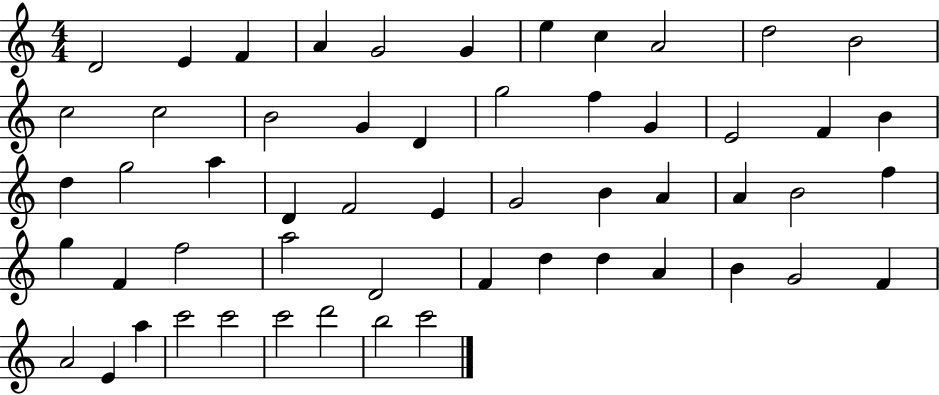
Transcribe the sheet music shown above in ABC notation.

X:1
T:
M:4/4
L:1/8
K:C
D4 E2 F2 | A2 G4 G2 | e2 c2 A4 | d4 B4 |
c4 c4 | B4 G2 D2 | g4 f2 G2 | E4 F2 B2 |
d2 g4 a2 | D2 F4 E2 | G4 B2 A2 | A2 B4 f2 |
g2 F2 f4 | a4 D4 | F2 d2 d2 A2 | B2 G4 F2 |
A4 E2 a2 | c'4 c'4 | c'4 d'4 | b4 c'4 |]